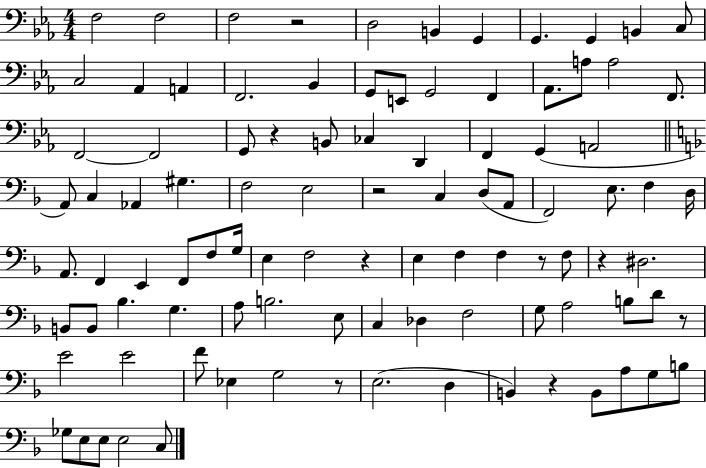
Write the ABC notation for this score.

X:1
T:
M:4/4
L:1/8
K:Eb clef=bass
F,4 F,4 | F,4 z4 | D,4 =B,,2 G,,2 | G,,3 G,,2 =B,,2 C, |
C,4 A,,2 =A,,2 | F,,6 B,,2 | G,, =E,, G,,4 F,,2 | A,,3/2 =A, =A,4 F,,3/2 |
F,,4- F,,4 | G,, z2 =B,, _C,2 D,,2 | F,,2 (G,,2 =A,,4 ||
K:F clef=bass
A,,) C,2 _A,,2 ^G,3 | F,4 E,4 | z4 C,2 (D, A,, | F,,4) E,3/2 F,2 D,/2 |
A,,3/2 F,,2 E,,2 F,, F, G,/2 | E,2 F,4 z2 | E,2 F,2 F,2 z F, | z2 ^D,6 |
=B,, =B,, _B,3 G,3 | A, =B,6 E, | C,2 _D,2 F,4 | G, A,4 =B, D z |
E4 E4 | F _E,2 G,4 z | (E,6 D,2 | =B,,2) z2 =B,, A, G, =B, |
_G, E, E, E,4 C, |]